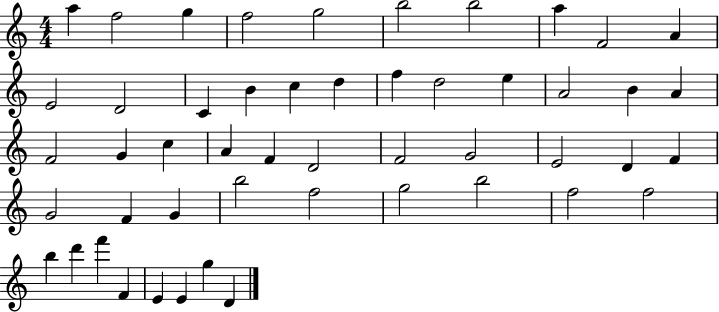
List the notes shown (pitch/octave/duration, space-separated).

A5/q F5/h G5/q F5/h G5/h B5/h B5/h A5/q F4/h A4/q E4/h D4/h C4/q B4/q C5/q D5/q F5/q D5/h E5/q A4/h B4/q A4/q F4/h G4/q C5/q A4/q F4/q D4/h F4/h G4/h E4/h D4/q F4/q G4/h F4/q G4/q B5/h F5/h G5/h B5/h F5/h F5/h B5/q D6/q F6/q F4/q E4/q E4/q G5/q D4/q